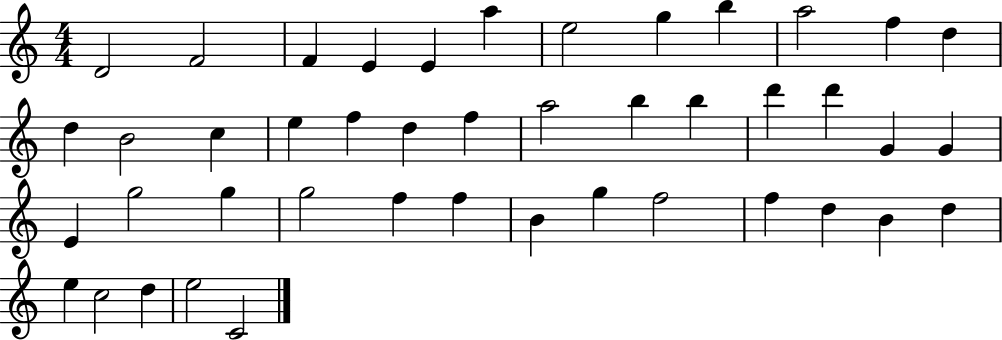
D4/h F4/h F4/q E4/q E4/q A5/q E5/h G5/q B5/q A5/h F5/q D5/q D5/q B4/h C5/q E5/q F5/q D5/q F5/q A5/h B5/q B5/q D6/q D6/q G4/q G4/q E4/q G5/h G5/q G5/h F5/q F5/q B4/q G5/q F5/h F5/q D5/q B4/q D5/q E5/q C5/h D5/q E5/h C4/h